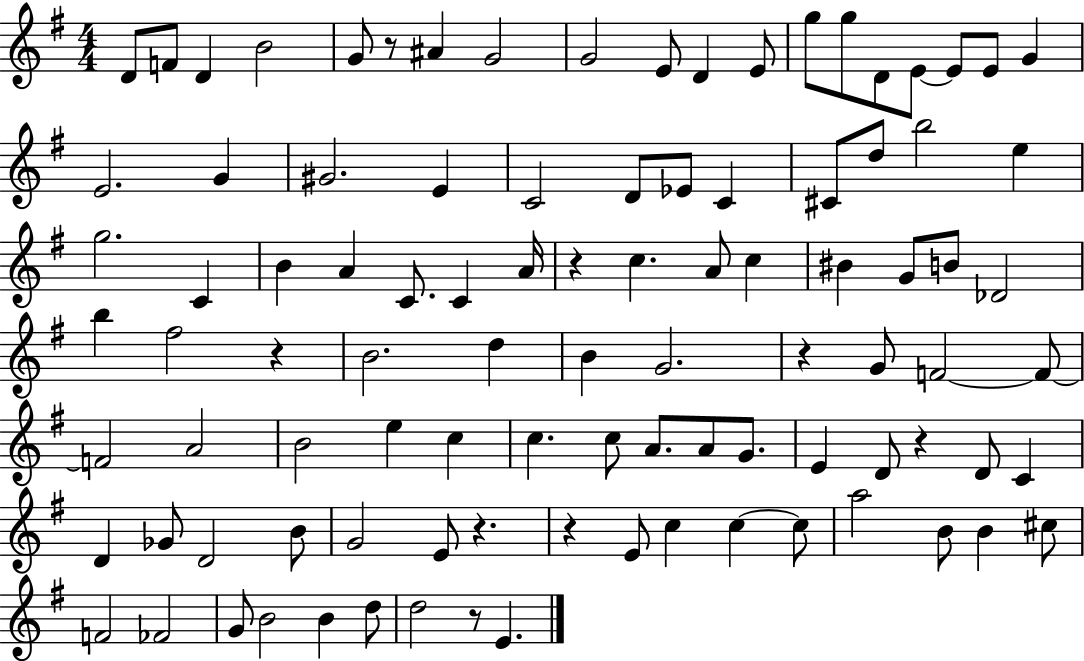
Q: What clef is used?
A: treble